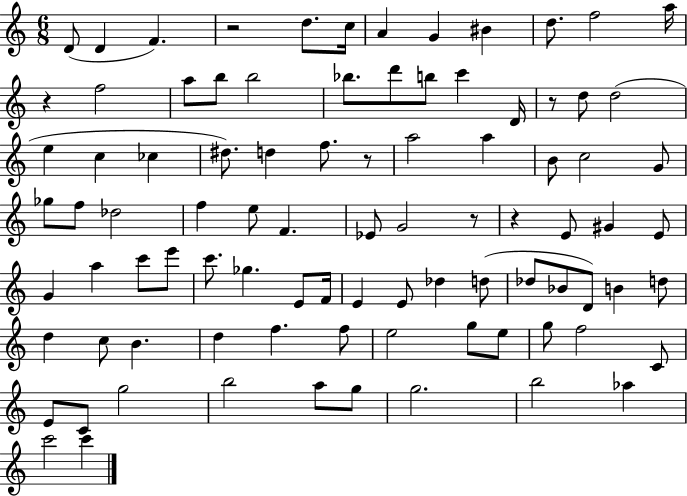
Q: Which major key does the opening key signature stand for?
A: C major